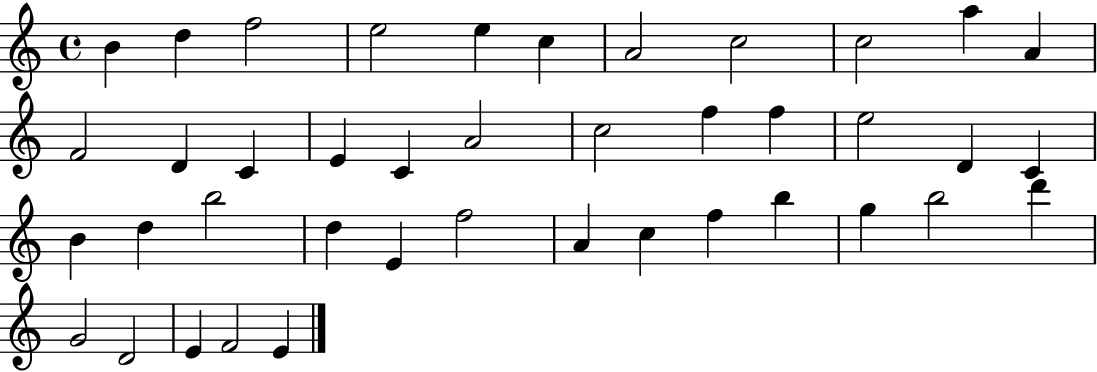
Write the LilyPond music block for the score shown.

{
  \clef treble
  \time 4/4
  \defaultTimeSignature
  \key c \major
  b'4 d''4 f''2 | e''2 e''4 c''4 | a'2 c''2 | c''2 a''4 a'4 | \break f'2 d'4 c'4 | e'4 c'4 a'2 | c''2 f''4 f''4 | e''2 d'4 c'4 | \break b'4 d''4 b''2 | d''4 e'4 f''2 | a'4 c''4 f''4 b''4 | g''4 b''2 d'''4 | \break g'2 d'2 | e'4 f'2 e'4 | \bar "|."
}